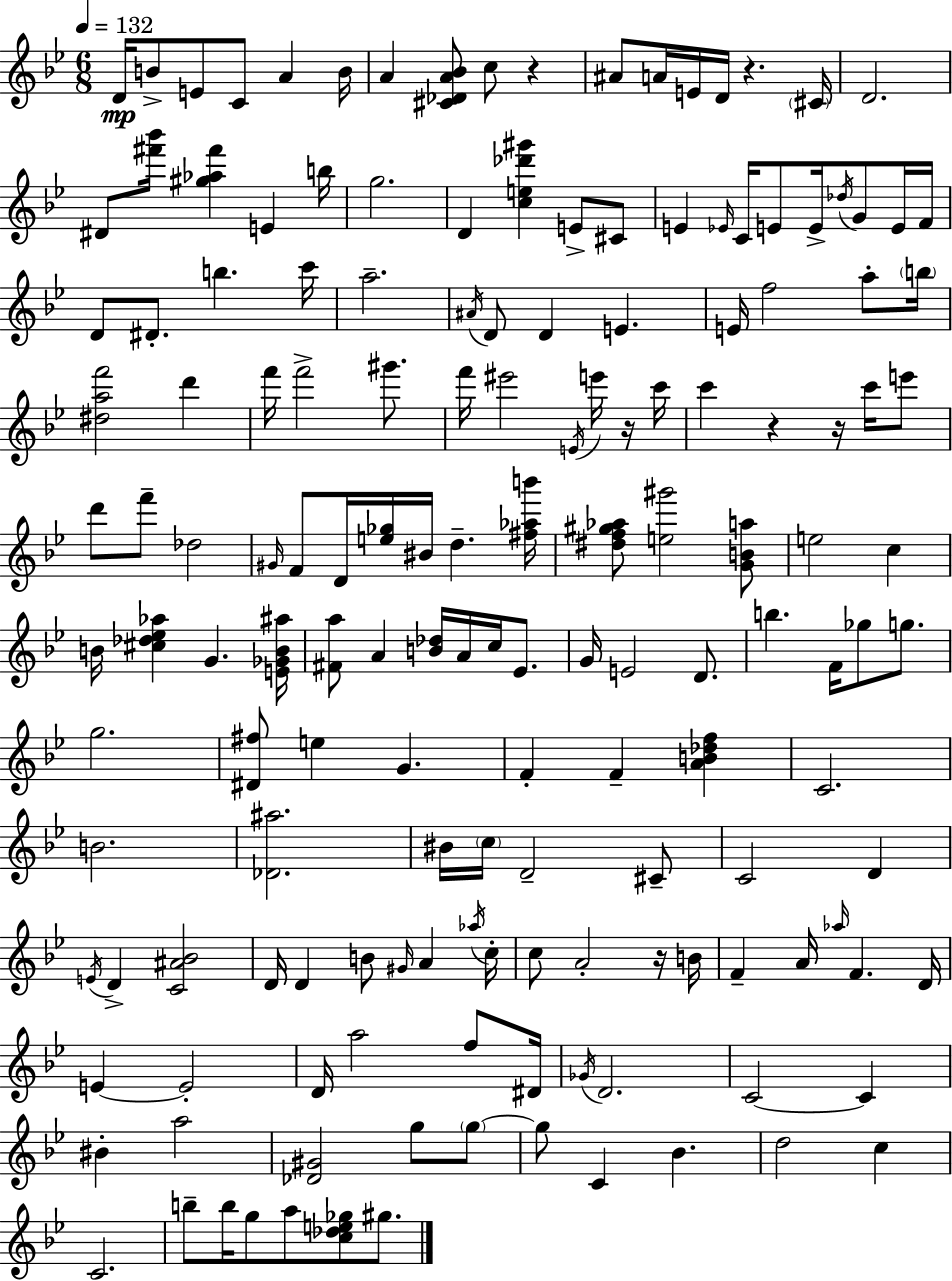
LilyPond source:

{
  \clef treble
  \numericTimeSignature
  \time 6/8
  \key bes \major
  \tempo 4 = 132
  d'16\mp b'8-> e'8 c'8 a'4 b'16 | a'4 <cis' des' a' bes'>8 c''8 r4 | ais'8 a'16 e'16 d'16 r4. \parenthesize cis'16 | d'2. | \break dis'8 <fis''' bes'''>16 <gis'' aes'' fis'''>4 e'4 b''16 | g''2. | d'4 <c'' e'' des''' gis'''>4 e'8-> cis'8 | e'4 \grace { ees'16 } c'16 e'8 e'16-> \acciaccatura { des''16 } g'8 e'16 f'16 | \break d'8 dis'8.-. b''4. c'''16 | a''2.-- | \acciaccatura { ais'16 } d'8 d'4 e'4. | e'16 f''2 a''8-. \parenthesize b''16 | \break <dis'' a'' f'''>2 d'''4 | f'''16 f'''2-> gis'''8. | f'''16 eis'''2 \acciaccatura { e'16 } e'''16 r16 c'''16 | c'''4 r4 r16 c'''16 e'''8 | \break d'''8 f'''8-- des''2 | \grace { gis'16 } f'8 d'16 <e'' ges''>16 bis'16 d''4.-- <fis'' aes'' b'''>16 | <dis'' f'' gis'' aes''>8 <e'' gis'''>2 <g' b' a''>8 | e''2 c''4 | \break b'16 <cis'' des'' ees'' aes''>4 g'4. <e' ges' b' ais''>16 | <fis' a''>8 a'4 <b' des''>16 a'16 c''16 ees'8. | g'16 e'2 d'8. | b''4. f'16 ges''8 g''8. | \break g''2. | <dis' fis''>8 e''4 g'4. | f'4-. f'4-- <a' b' des'' f''>4 | c'2. | \break b'2. | <des' ais''>2. | bis'16 \parenthesize c''16 d'2-- cis'8-- | c'2 d'4 | \break \acciaccatura { e'16 } d'4-> <c' ais' bes'>2 | d'16 d'4 b'8 \grace { gis'16 } a'4 \acciaccatura { aes''16 } c''16-. | c''8 a'2-. r16 b'16 | f'4-- a'16 \grace { aes''16 } f'4. d'16 | \break e'4~ e'2-. | d'16 a''2 f''8 dis'16 | \acciaccatura { ges'16 } d'2. | c'2~ c'4 | \break bis'4-. a''2 | <des' gis'>2 g''8 \parenthesize g''8~ | g''8 c'4 bes'4. | d''2 c''4 | \break c'2. | b''8-- b''16 g''8 a''8 <c'' des'' e'' ges''>8 gis''8. | \bar "|."
}